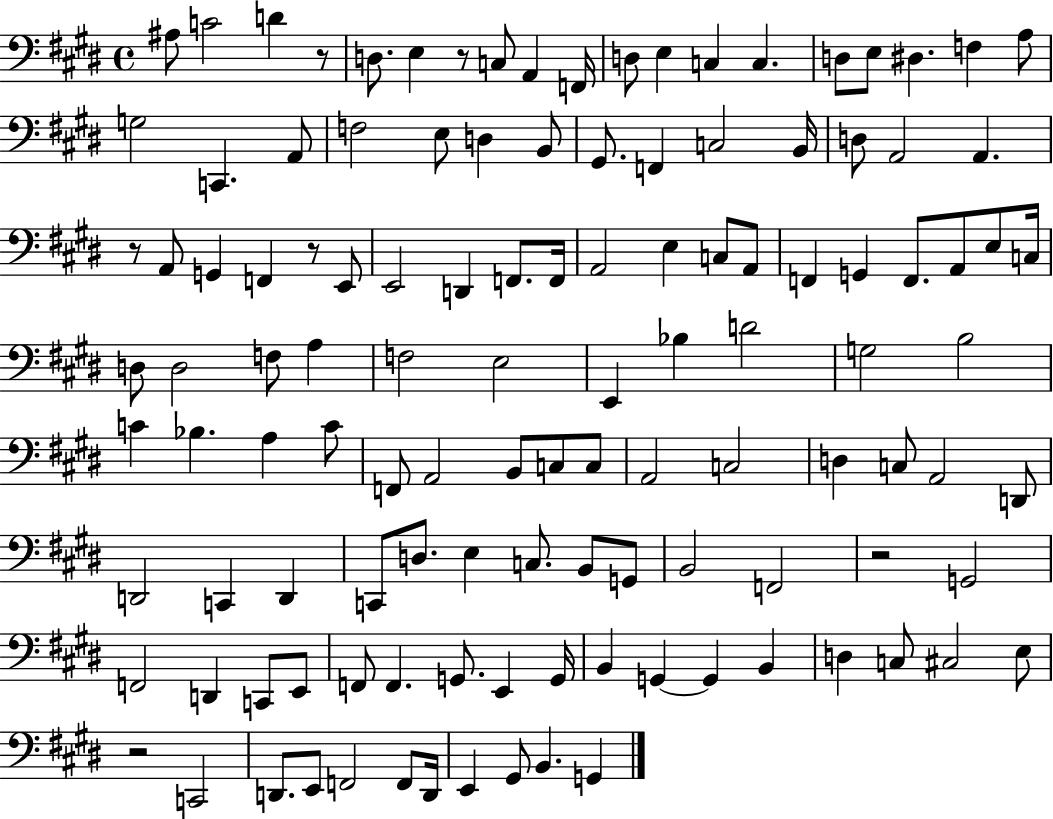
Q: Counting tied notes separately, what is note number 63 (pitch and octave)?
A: A3